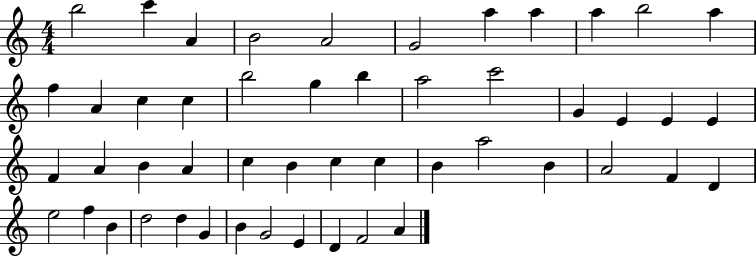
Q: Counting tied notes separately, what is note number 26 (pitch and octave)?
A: A4